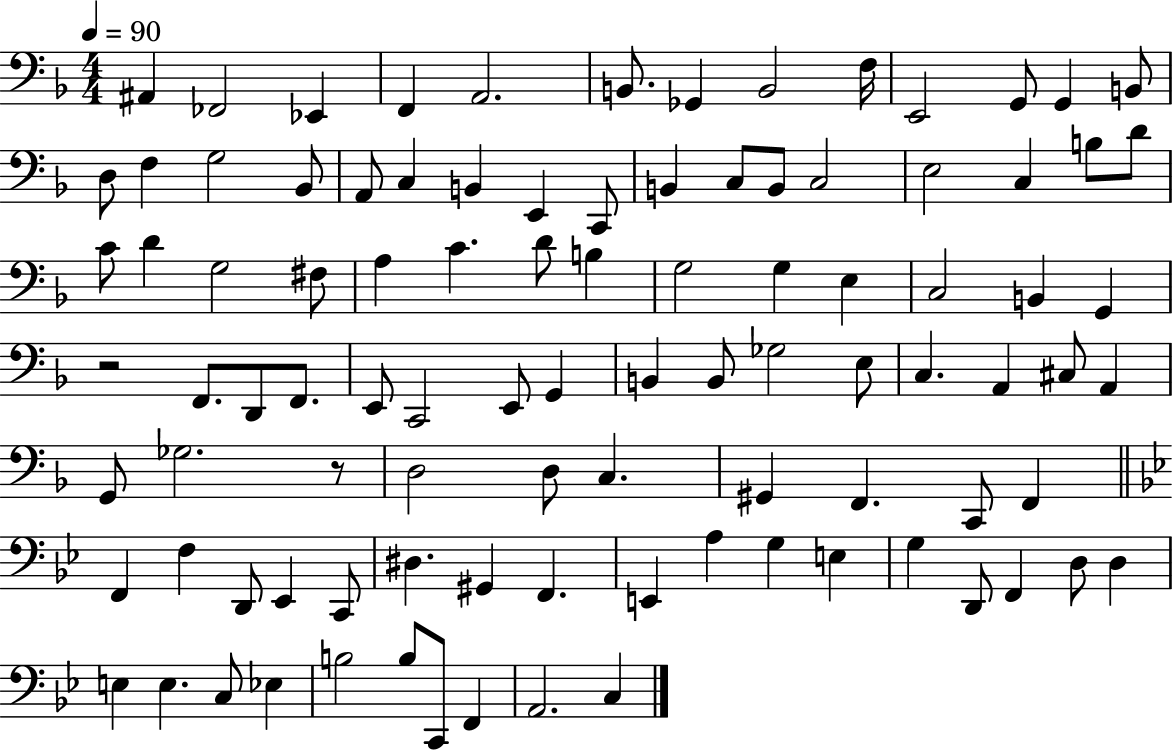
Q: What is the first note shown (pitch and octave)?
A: A#2